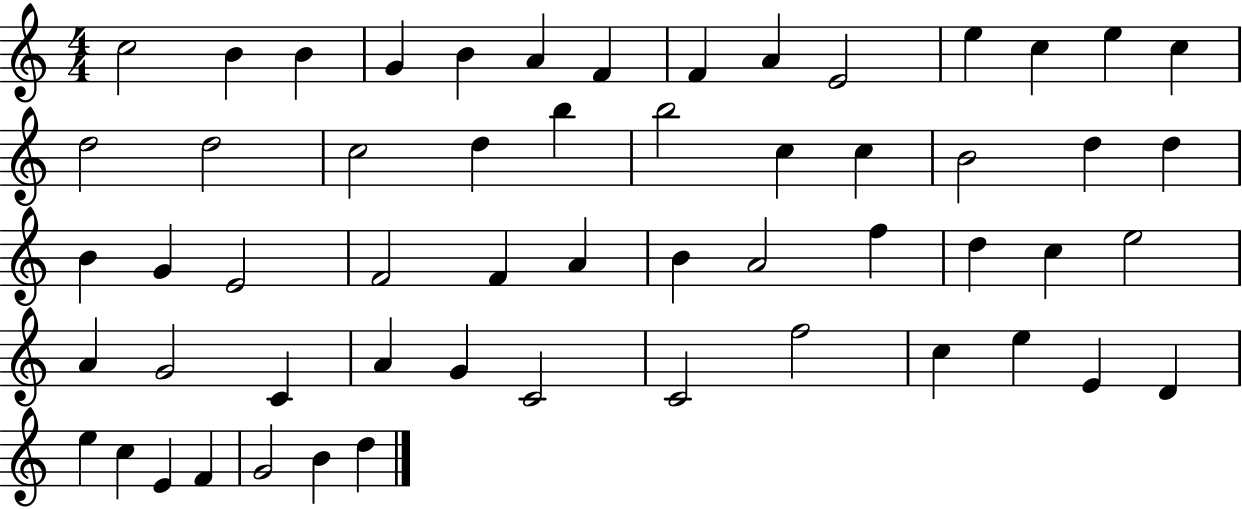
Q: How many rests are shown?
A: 0